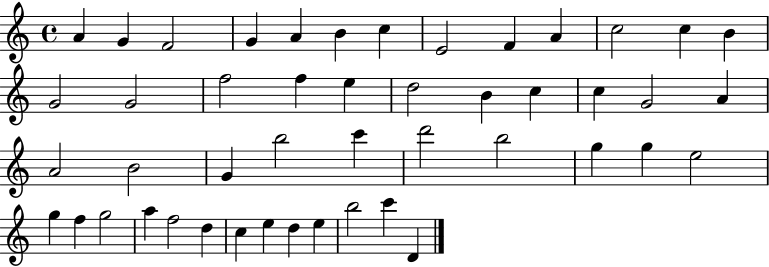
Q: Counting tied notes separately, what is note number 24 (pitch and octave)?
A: A4